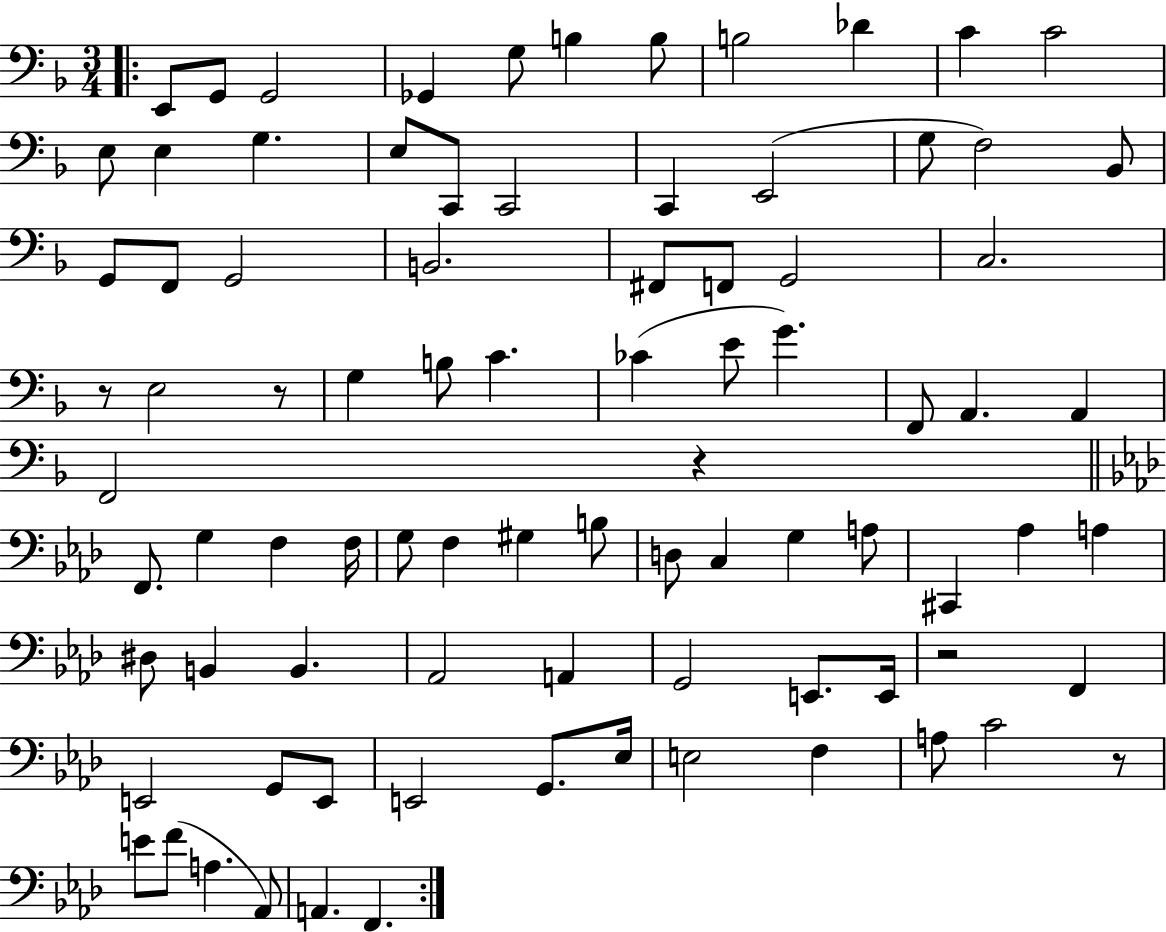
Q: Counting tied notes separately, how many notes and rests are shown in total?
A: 86